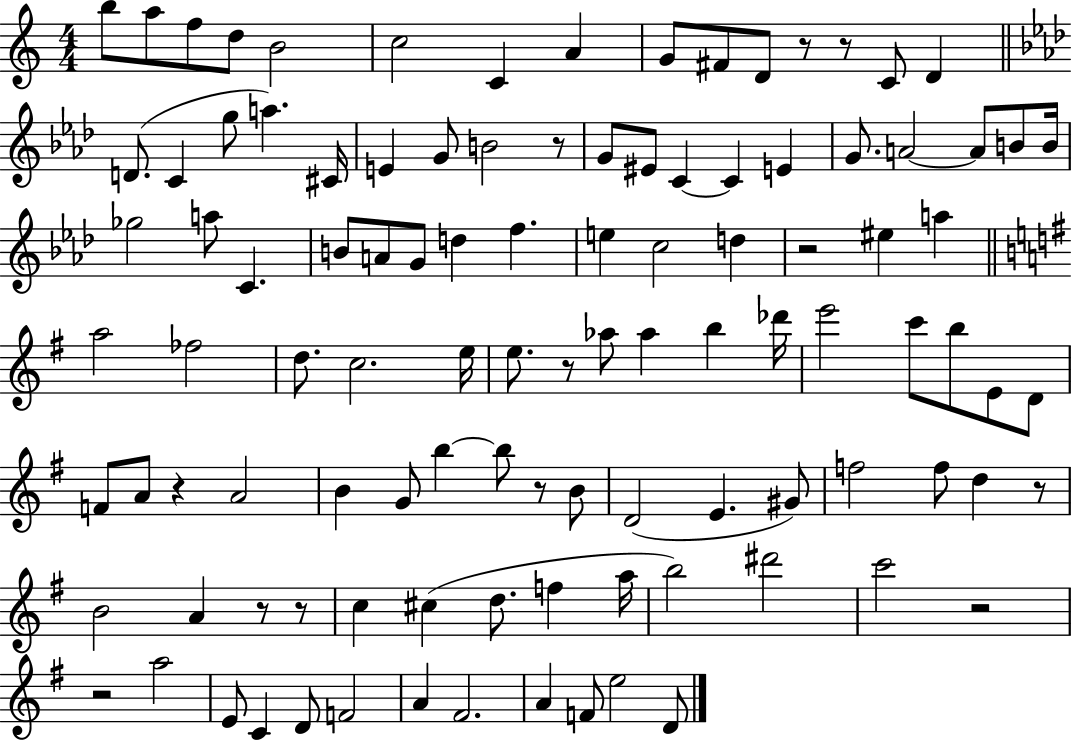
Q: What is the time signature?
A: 4/4